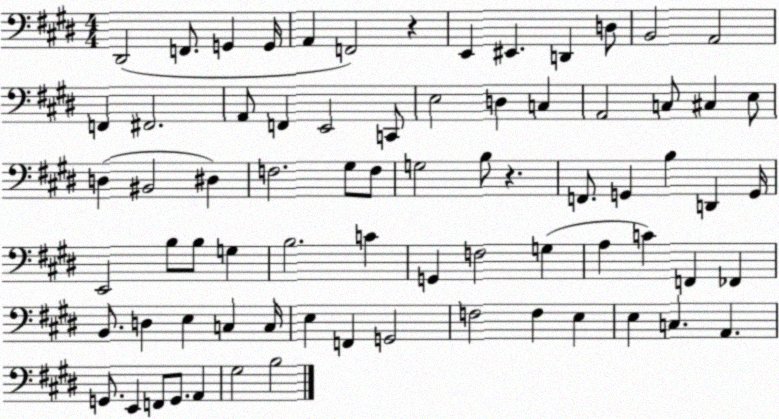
X:1
T:
M:4/4
L:1/8
K:E clef=bass
(D,,4 =F,,3/2 =G,,2 =G,,/2 | A,,2 =F,,4) z2 | E,,2 ^E,,3 =D,,2 =D, | B,,4 A,,4 |
=F,,2 ^F,,6 | A,, =F,,2 E,,4 =C,, | E,4 =D,2 =C,2 | A,,4 =C, ^C,2 E, |
(=D,2 ^B,,4 ^D,2) | =F,6 G, =F, | =G,4 B, z3 | =F,,3/2 =G,,2 B,2 =D,,2 =G,,/2 |
E,,4 B, B, =G,2 | B,6 =C2 | =G,,2 =F,4 (=G,2 | A,2 =C2) =F,,2 _F,,2 |
B,,3/2 =D,2 E,2 =C,2 =C,/2 | E,2 =F,,2 =G,,4 | =F,4 =F,2 E,2 | E,2 =C,3 A,,3 |
=G,,3/2 E,,2 =F,, =G,,3/2 A,,2 | G,4 B,4 |]